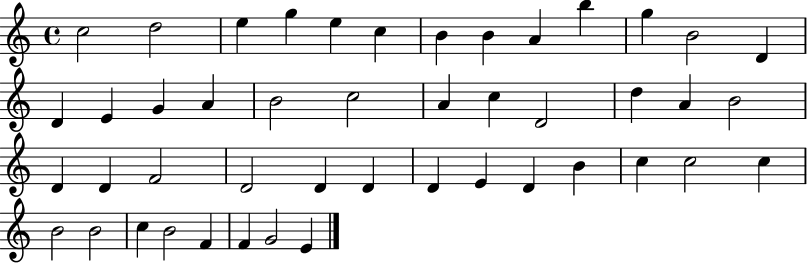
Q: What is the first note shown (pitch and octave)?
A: C5